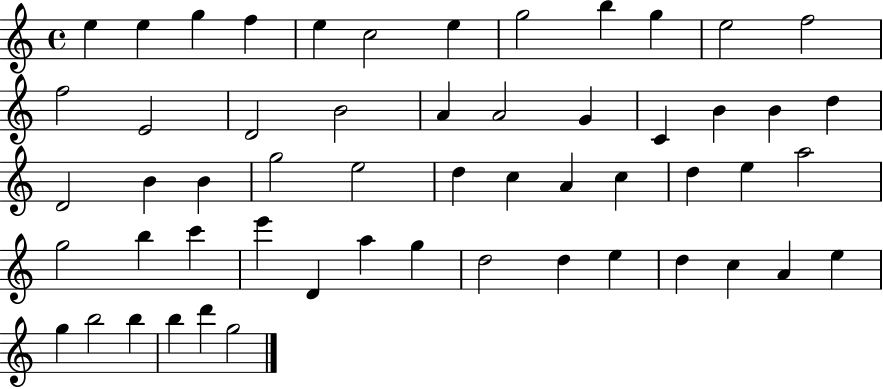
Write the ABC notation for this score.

X:1
T:
M:C
L:1/8
K:C
e2 e2 g2 f2 | e2 c4 e2 | g4 b2 g2 | e4 f4 |
f4 E4 | D4 B4 | A2 A4 G2 | C2 B2 B2 d2 |
D4 B2 B2 | g4 e4 | d2 c2 A2 c2 | d2 e2 a4 |
g4 b2 c'2 | e'2 D2 a2 g2 | d4 d2 e2 | d2 c2 A2 e2 |
g2 b4 b2 | b2 d'2 g4 |]